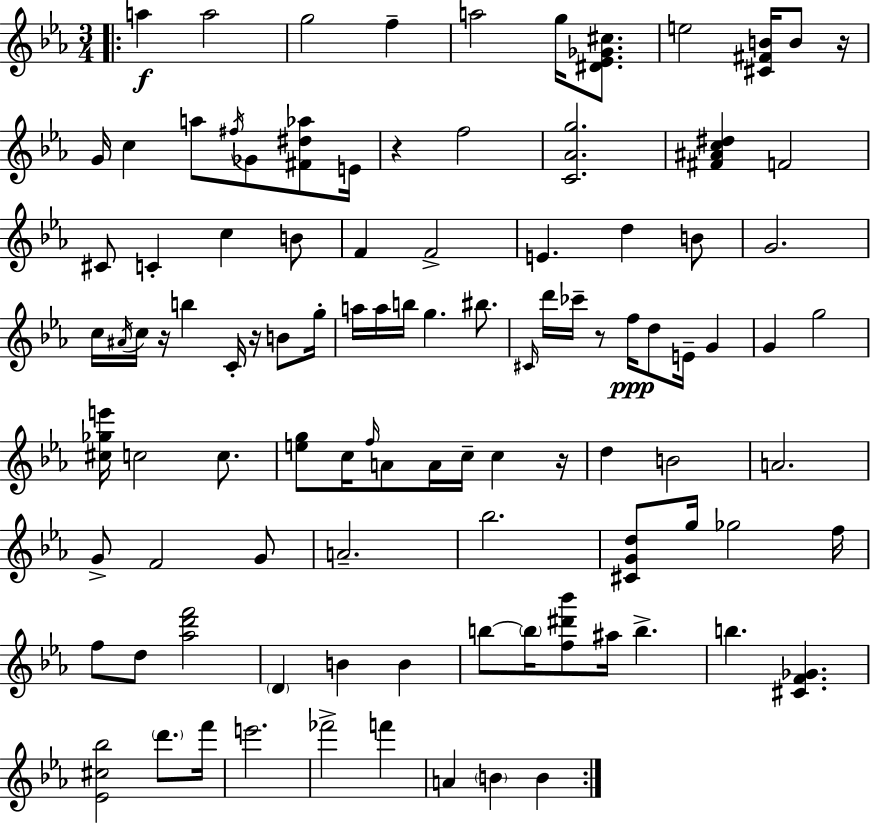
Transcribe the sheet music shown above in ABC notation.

X:1
T:
M:3/4
L:1/8
K:Cm
|: !f!=a2 =a4 | g4 !tenuto!f2 | =a4 g/2 [^DE_G^c]3/2 | =e4 [^C^F=B]/2 =B z/2 |
G/2 c2 =a {/^f/2} _G [^F^d_a] =E/2 | z2 f4 | [CAg]6 | [^F^Ac^d]2 =F4 |
^C .=C2 =c2 =B | F2 !accent!F4 | =E3 d2 =B | G6 |
c/2 {/^A/2} c/2 z/2 =b2 .C/2 z/2 =B .g/2 | =a/2 =a/2 =b/2 g3 ^b3/2 | {^C/2} d'/2 !tenuto!_c'/2 z !ppp!f/2 d !tenuto!=E/2 G2 | G2 g4 |
[^c_g=e']/2 =c4 =c3/2 | [=eg] c/2 {f/2} =A =A/2 !tenuto!c/2 c2 z/2 | d2 =B4 | =A6 |
!accent!G F4 G | !tenuto!=A6 | b6 | [^CGd] g/2 _g4 f/2 |
f d [ad'f']4 | D2 =B2 =B2 | =b- =b/2 [f^d'_b'] ^a/2 !accent!=b3 | =b3 [^CF_G]3 |
[E^cb]4 d'3/2 f'/2 | =e'6 | !accent!_f'4 =f'2 | =A2 =B2 =B2 :|